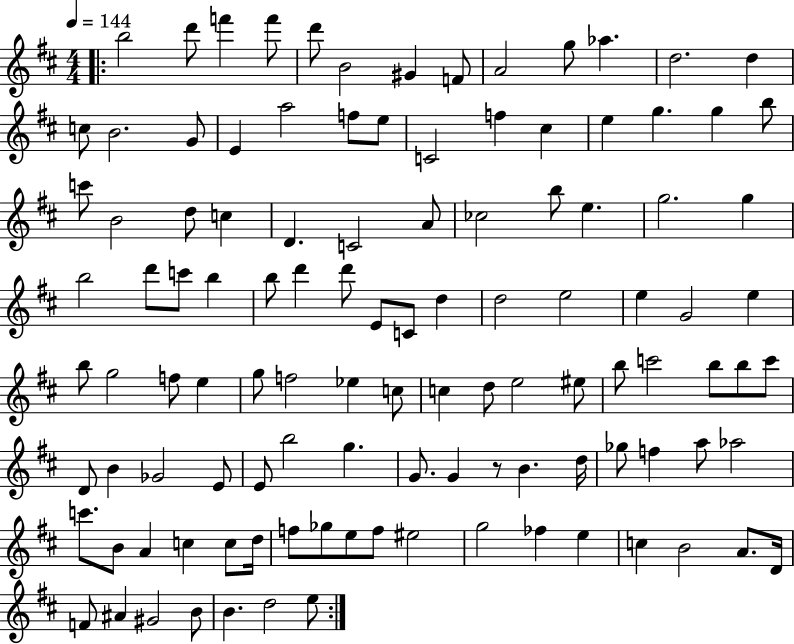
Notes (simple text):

B5/h D6/e F6/q F6/e D6/e B4/h G#4/q F4/e A4/h G5/e Ab5/q. D5/h. D5/q C5/e B4/h. G4/e E4/q A5/h F5/e E5/e C4/h F5/q C#5/q E5/q G5/q. G5/q B5/e C6/e B4/h D5/e C5/q D4/q. C4/h A4/e Cb5/h B5/e E5/q. G5/h. G5/q B5/h D6/e C6/e B5/q B5/e D6/q D6/e E4/e C4/e D5/q D5/h E5/h E5/q G4/h E5/q B5/e G5/h F5/e E5/q G5/e F5/h Eb5/q C5/e C5/q D5/e E5/h E#5/e B5/e C6/h B5/e B5/e C6/e D4/e B4/q Gb4/h E4/e E4/e B5/h G5/q. G4/e. G4/q R/e B4/q. D5/s Gb5/e F5/q A5/e Ab5/h C6/e. B4/e A4/q C5/q C5/e D5/s F5/e Gb5/e E5/e F5/e E#5/h G5/h Fb5/q E5/q C5/q B4/h A4/e. D4/s F4/e A#4/q G#4/h B4/e B4/q. D5/h E5/e